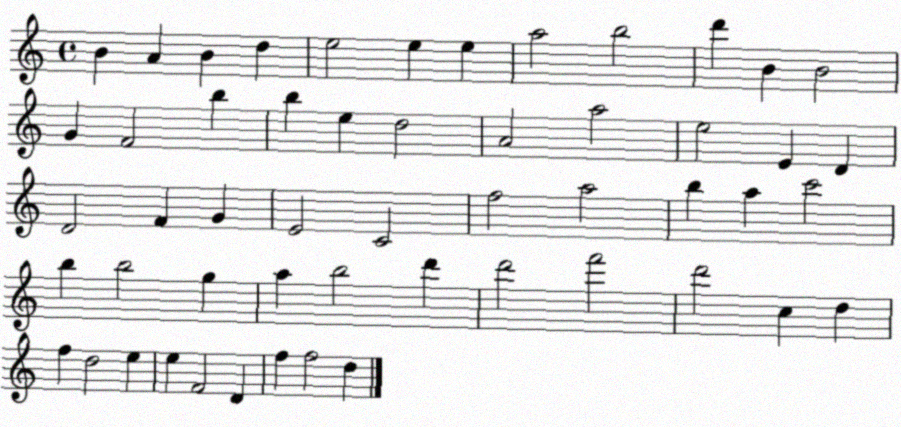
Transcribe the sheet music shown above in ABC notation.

X:1
T:
M:C
L:1/8
K:C
B2 A2 B2 d2 | e4 e2 e2 | a4 b4 | d'2 B2 B4 |
G2 F4 b2 | b2 e2 d4 | A4 a4 | e4 E2 D2 |
D4 F2 G2 | E4 C4 | f4 a4 | b2 a2 c'4 |
b2 b4 g2 | a2 b4 d'2 | d'4 f'4 | d'4 c2 d2 |
f2 d4 e2 | e2 F4 D2 | f2 f4 d2 |]